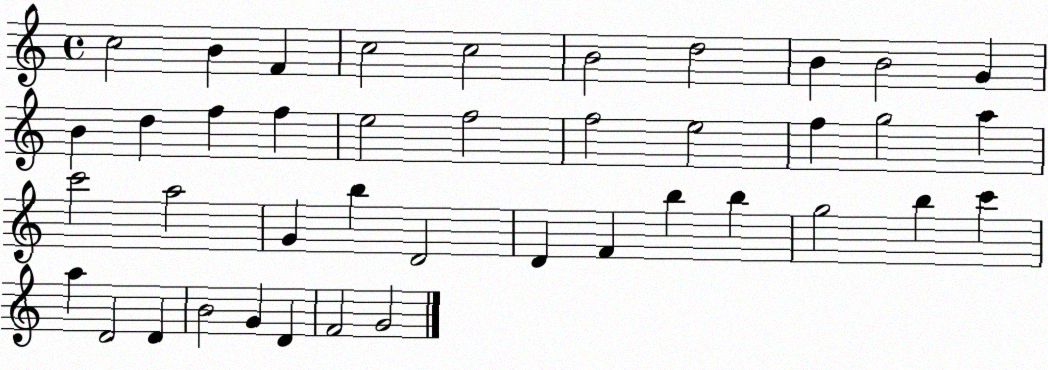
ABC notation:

X:1
T:
M:C
L:1/8
K:C
c4 B2 F2 | c4 c4 | B4 d4 | B2 B4 G2 |
B2 d2 f2 f2 | e4 f4 | f4 e4 | f2 g4 a2 |
c'4 a4 | G2 b2 D4 | D2 F2 b2 b2 | g4 b2 c'2 |
a2 D4 D2 | B4 G2 D2 | F4 G4 |]